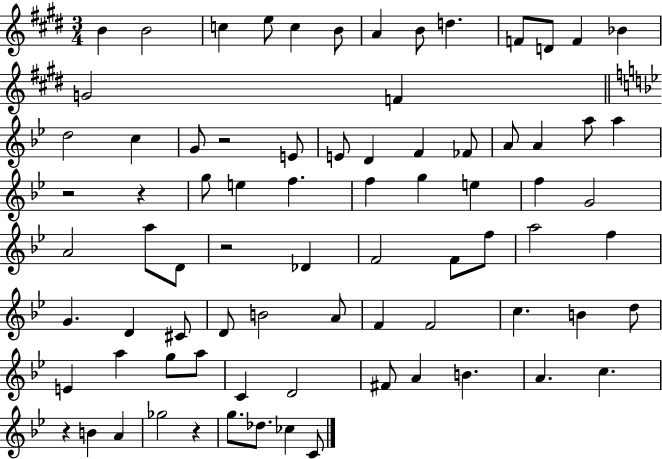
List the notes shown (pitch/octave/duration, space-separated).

B4/q B4/h C5/q E5/e C5/q B4/e A4/q B4/e D5/q. F4/e D4/e F4/q Bb4/q G4/h F4/q D5/h C5/q G4/e R/h E4/e E4/e D4/q F4/q Fb4/e A4/e A4/q A5/e A5/q R/h R/q G5/e E5/q F5/q. F5/q G5/q E5/q F5/q G4/h A4/h A5/e D4/e R/h Db4/q F4/h F4/e F5/e A5/h F5/q G4/q. D4/q C#4/e D4/e B4/h A4/e F4/q F4/h C5/q. B4/q D5/e E4/q A5/q G5/e A5/e C4/q D4/h F#4/e A4/q B4/q. A4/q. C5/q. R/q B4/q A4/q Gb5/h R/q G5/e. Db5/e. Cb5/q C4/e